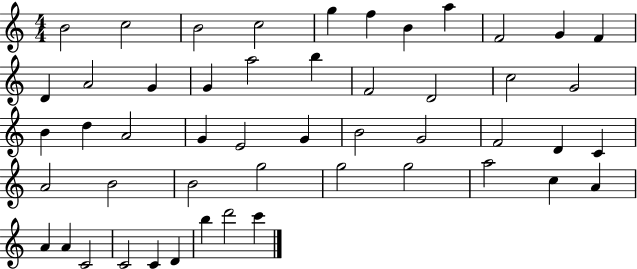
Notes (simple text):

B4/h C5/h B4/h C5/h G5/q F5/q B4/q A5/q F4/h G4/q F4/q D4/q A4/h G4/q G4/q A5/h B5/q F4/h D4/h C5/h G4/h B4/q D5/q A4/h G4/q E4/h G4/q B4/h G4/h F4/h D4/q C4/q A4/h B4/h B4/h G5/h G5/h G5/h A5/h C5/q A4/q A4/q A4/q C4/h C4/h C4/q D4/q B5/q D6/h C6/q